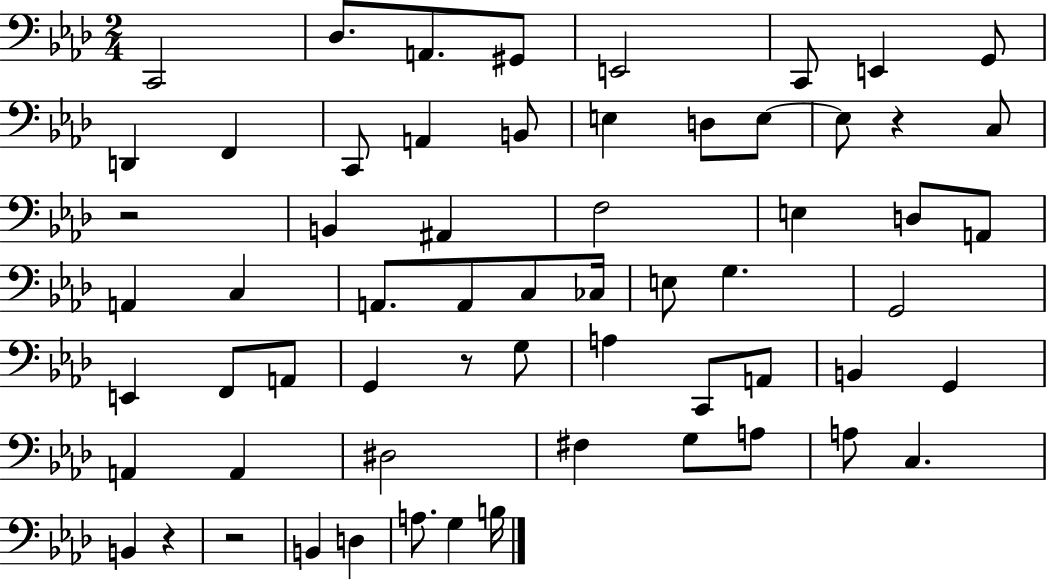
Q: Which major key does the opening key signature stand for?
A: Ab major